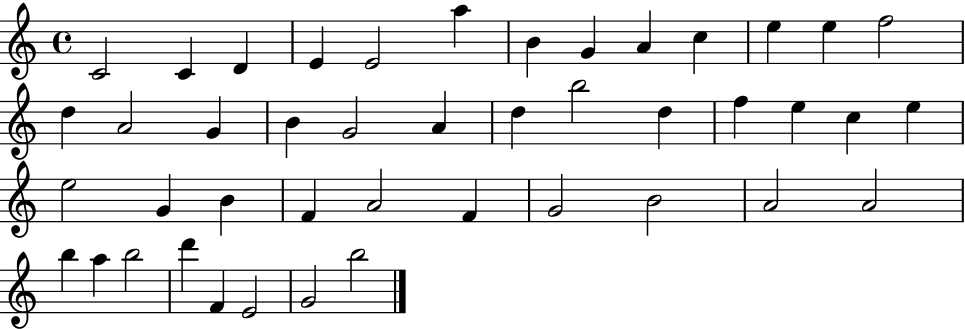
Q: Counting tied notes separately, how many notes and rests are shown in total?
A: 44